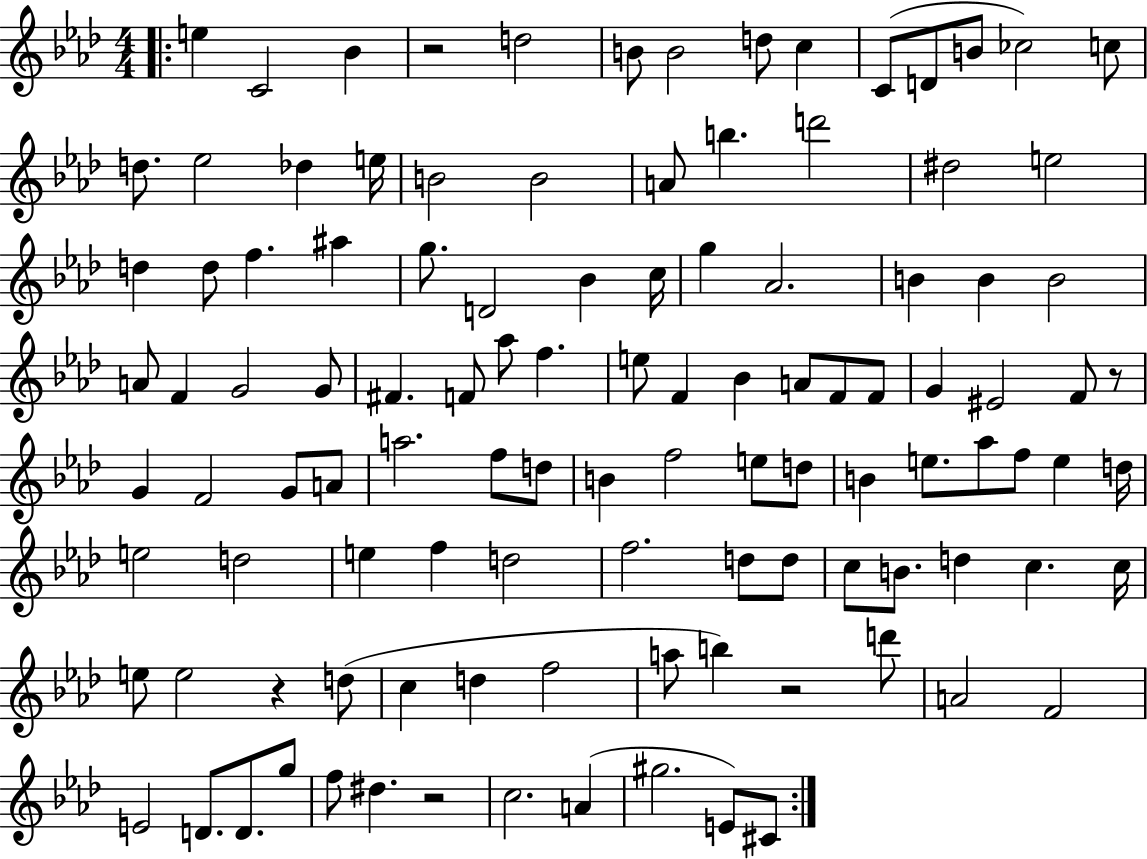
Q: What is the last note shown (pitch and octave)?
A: C#4